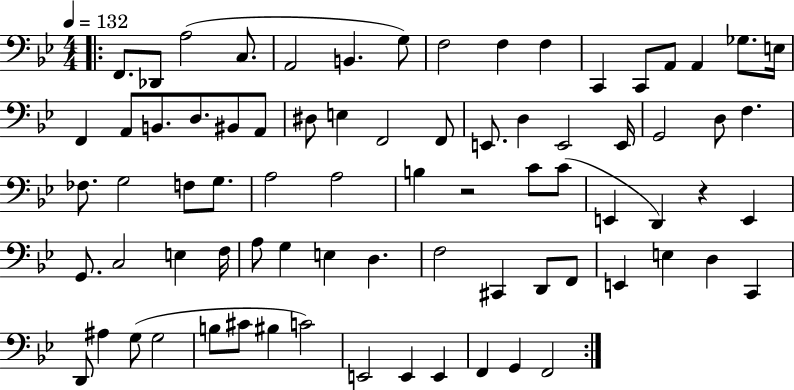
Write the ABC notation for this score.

X:1
T:
M:4/4
L:1/8
Q:1/4=132
K:Bb clef=bass
|: F,,3/2 _D,, (A,4 C,3/2 | A,,4 =B,,3 G,) | F,4 F,2 F,2 | C,,2 C,, A,, A,,2 _G,3/2 =E,/2 |
F,,2 A,, =B,,3/2 D,3/2 ^B,, A,, | ^D, =E,2 F,,4 F,, | =E,,3/2 D,2 =E,,4 =E,,/2 | G,,4 D, F,3 |
_F,3/2 G,4 =F, G,3/2 | A,4 A,4 | =B,2 z4 C (C | =E,,2 D,,2) z2 =E,,2 |
G,,3/2 C,4 =E,2 F,/2 | A, G,2 =E,2 D,3 | F,4 ^C,,2 D,, F,, | =E,,2 =E,2 D,2 C,,2 |
D,, ^A,2 (G, G,4 | =B, ^C ^B,2 =C4) | =E,,4 =E,,2 =E,,2 | F,,2 G,,2 F,,4 :|